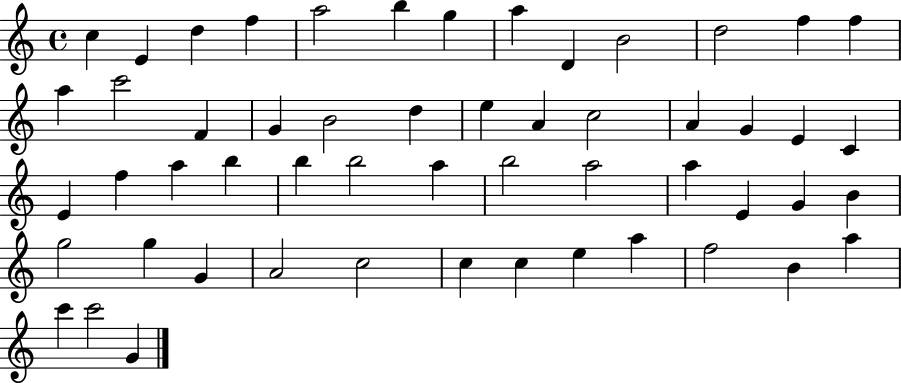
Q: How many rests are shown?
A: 0